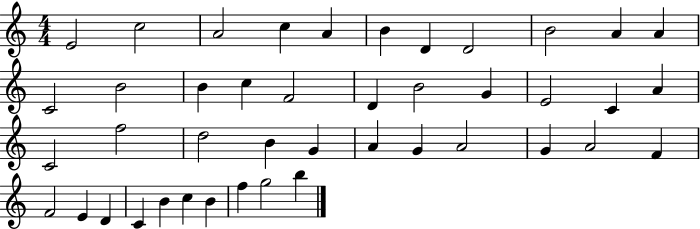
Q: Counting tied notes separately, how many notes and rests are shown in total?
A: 43